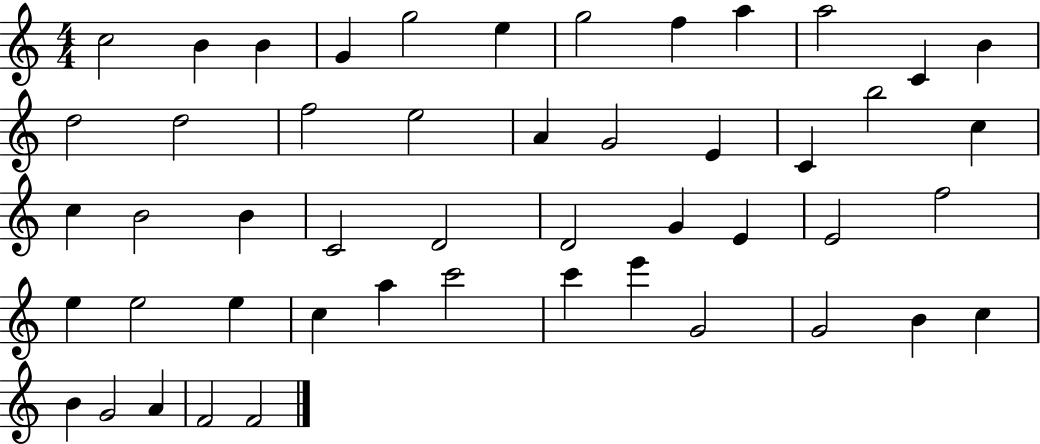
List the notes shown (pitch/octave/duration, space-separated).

C5/h B4/q B4/q G4/q G5/h E5/q G5/h F5/q A5/q A5/h C4/q B4/q D5/h D5/h F5/h E5/h A4/q G4/h E4/q C4/q B5/h C5/q C5/q B4/h B4/q C4/h D4/h D4/h G4/q E4/q E4/h F5/h E5/q E5/h E5/q C5/q A5/q C6/h C6/q E6/q G4/h G4/h B4/q C5/q B4/q G4/h A4/q F4/h F4/h